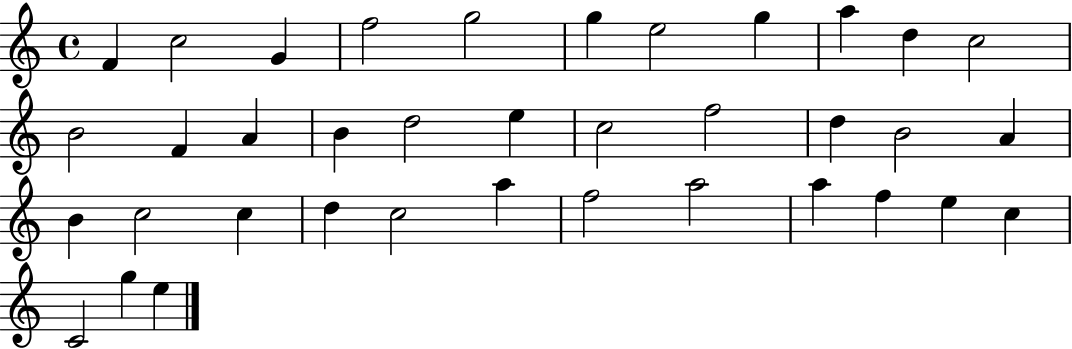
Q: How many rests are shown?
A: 0